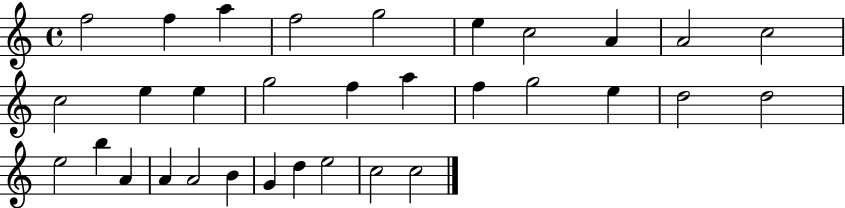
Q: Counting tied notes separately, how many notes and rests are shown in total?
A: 32